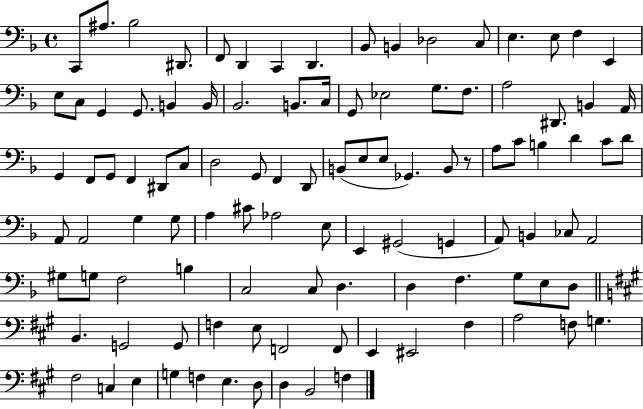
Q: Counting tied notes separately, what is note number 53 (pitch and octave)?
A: C4